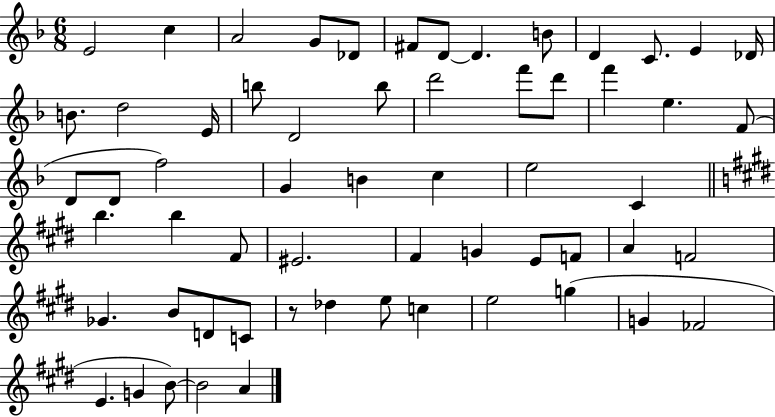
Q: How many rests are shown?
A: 1